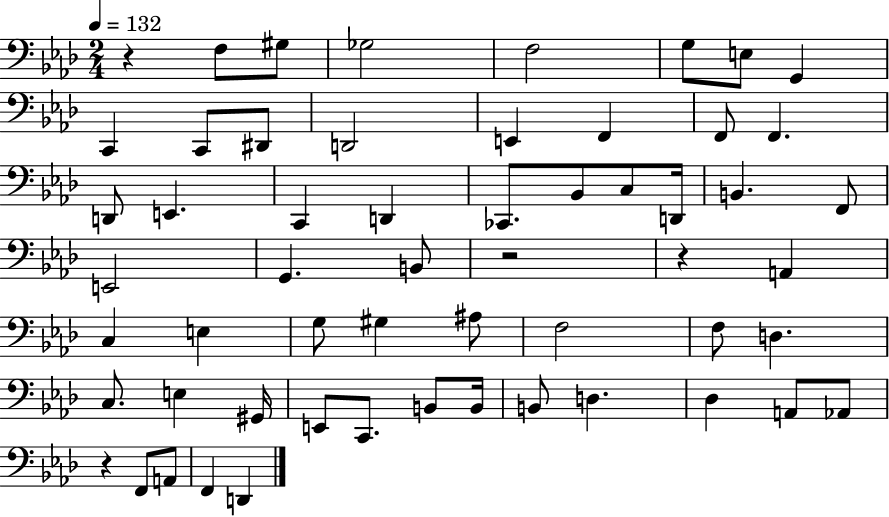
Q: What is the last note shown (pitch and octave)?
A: D2